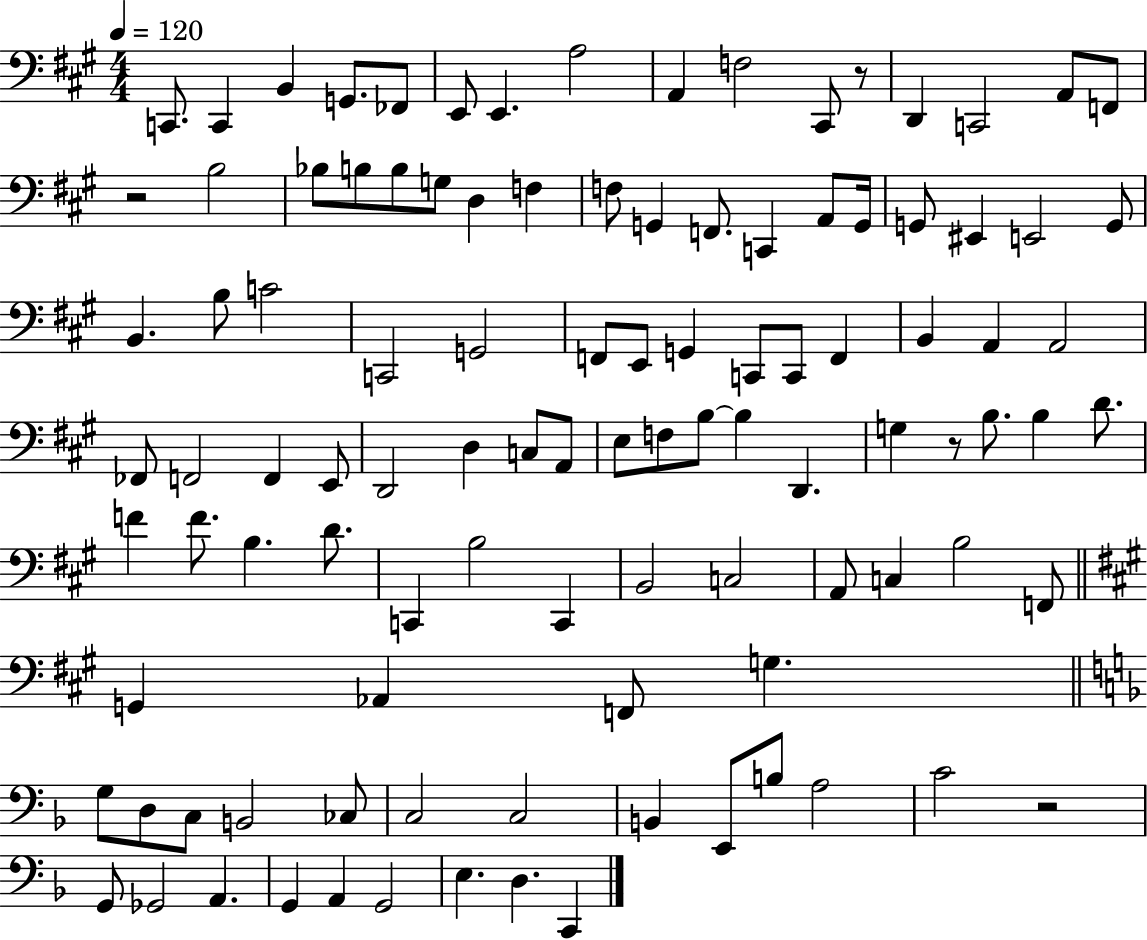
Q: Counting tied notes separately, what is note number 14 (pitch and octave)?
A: A2